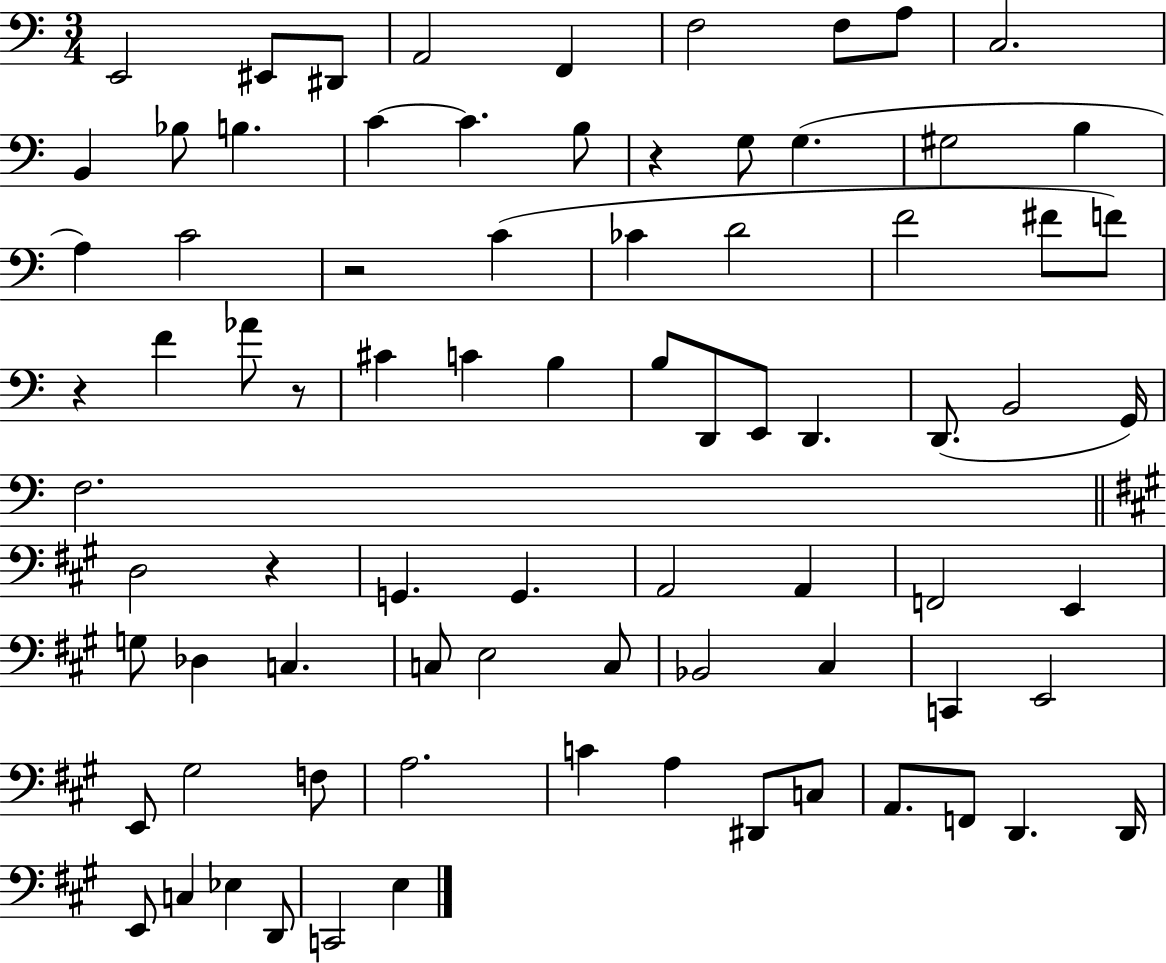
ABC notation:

X:1
T:
M:3/4
L:1/8
K:C clef=bass
E,,4 ^E,, ^D,, | A,,4 F,,2 | F,4 F, A, | C,6 |
B,,2 _B, =B,3 | C2- C3 B, | z2 G, (G,3 | ^G,4 B,2 |
A,2) C4 | z4 (C2 | _C2 D4 | F4 ^F =F) |
z2 F2 _A z | ^C2 =C2 B,2 | B, D,, E,, D,,3 | (D,,3/2 B,,4 G,,/2) |
F,6 ||
K:A clef=bass
D,4 z2 | =G,,3 =G,,3 | A,,4 A,,2 | =F,,4 E,,2 |
=G, _D,2 =C,3 | =C, E,4 =C, | _B,,4 C,2 | =C,,2 E,,4 |
E,, G,4 =F, | A,6 | =C2 A,2 ^D,, =C, | A,,3/2 =F,, D,,3 D,,/2 |
E,, =C,2 _E,2 D,, | =C,,4 E,2 |]